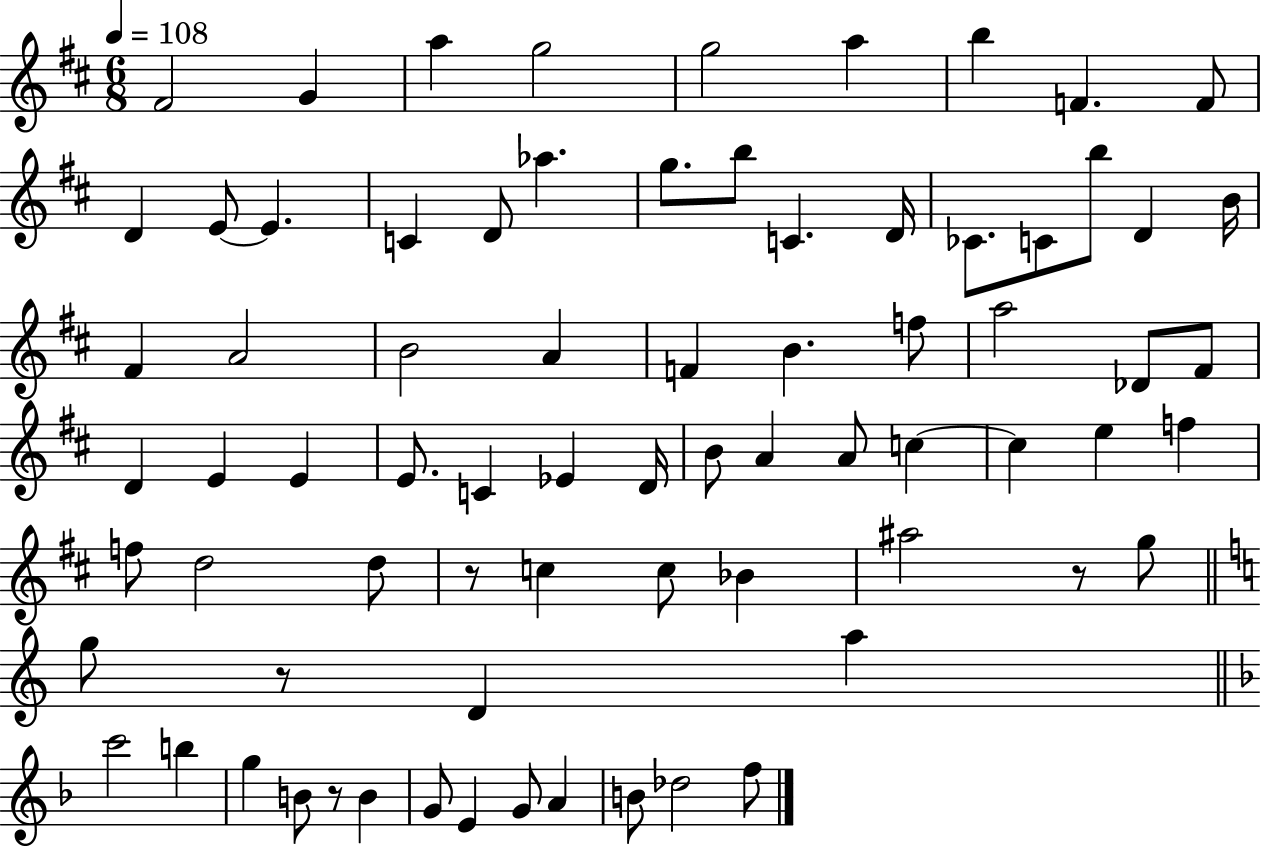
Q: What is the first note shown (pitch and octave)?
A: F#4